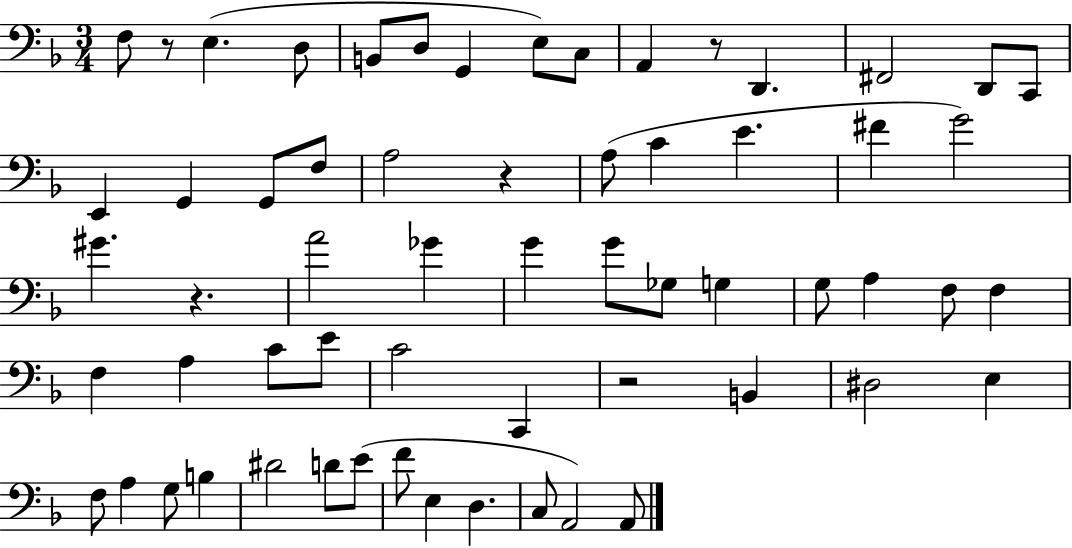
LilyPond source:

{
  \clef bass
  \numericTimeSignature
  \time 3/4
  \key f \major
  f8 r8 e4.( d8 | b,8 d8 g,4 e8) c8 | a,4 r8 d,4. | fis,2 d,8 c,8 | \break e,4 g,4 g,8 f8 | a2 r4 | a8( c'4 e'4. | fis'4 g'2) | \break gis'4. r4. | a'2 ges'4 | g'4 g'8 ges8 g4 | g8 a4 f8 f4 | \break f4 a4 c'8 e'8 | c'2 c,4 | r2 b,4 | dis2 e4 | \break f8 a4 g8 b4 | dis'2 d'8 e'8( | f'8 e4 d4. | c8 a,2) a,8 | \break \bar "|."
}